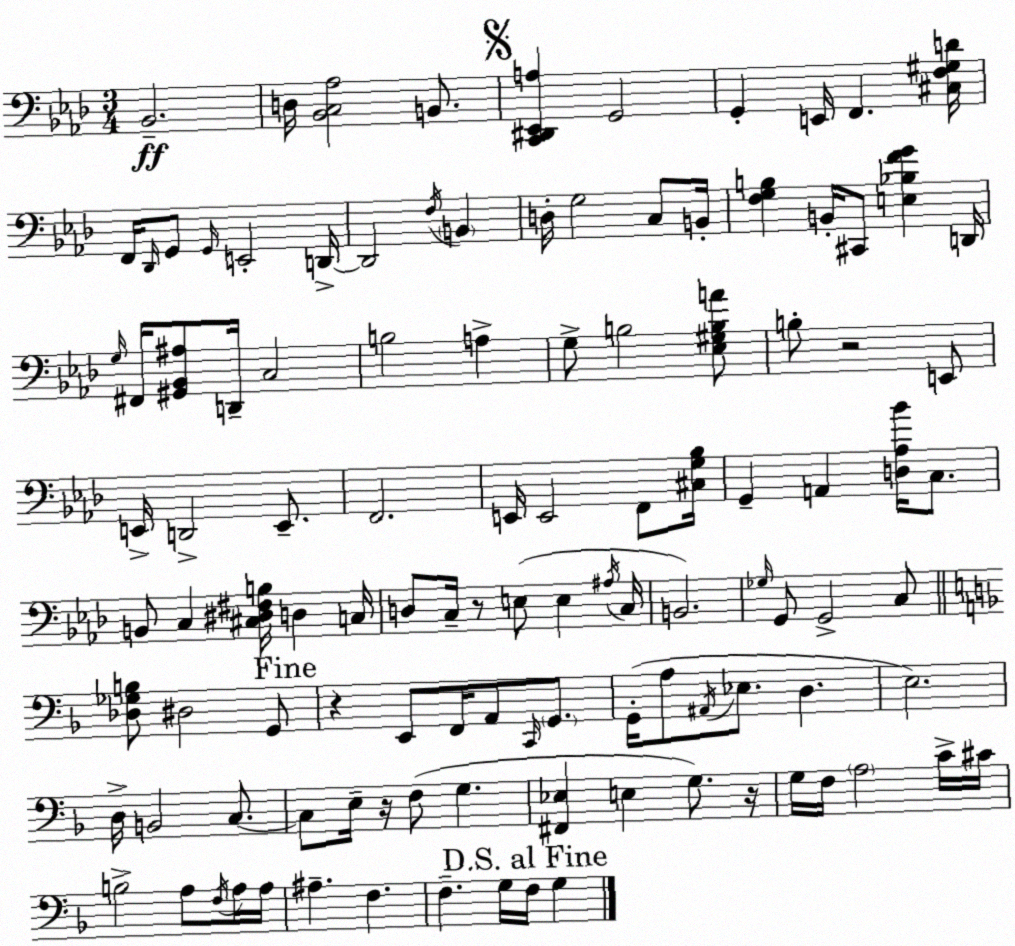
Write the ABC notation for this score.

X:1
T:
M:3/4
L:1/8
K:Ab clef=bass
!ff!!tenuto!B,,6 | =D,/2 [B,,C,A,]4 =B,,3/2 !segno!| [C,,^D,,E,,=A,]2 G,,4 | .G,,2 =E,,/2 F,,3 [^C,F,^G,=D]/2 |
F,,/2 {D,,/2} G,, {G,,/2} .=E,,4 !accent!=D,,/2- | =D,,4 {/F,/2} =B,,2 | .=D,/2 G,4 C, .=B,,/2 | [F,G,=B,]2 .=B,,/2 ^C,, [=E,_B,FG]2 =D,,/2 |
{G,/2} ^F,,/2 [^G,,B,,^A,] !tenuto!=D,,/2 C,4 | =B,4 !accent!=A,2 | !accent!G, =B,4 [E,^G,=B,=A] | .=B, z4 =E,, |
!accent!=E,,/2 !accent!=D,,4 !tenuto!=E,,3/2 | F,,6 | =E,,/2 =E,,4 F,, [^C,G,B,]/2 | !tenuto!G,,2 =A,,2 [=D,_A,B]/2 C,3/2 |
=B,, C,2 [^C,^D,^F,=B,]/2 =D,2 =C,/2 | =D, !tenuto!C,/2 z (=E, =E,2 {/^A,/2} C,/2 | =B,,6) | {_G,/2} =G,, !accent!=G,,4 C, ||
K:F clef=bass
[_D,_G,=B,] ^D,4 =G,, "^Fine"| z2 E,, F,,/2 A,, {C,,/2} G,,3/2 | (.G,,/2 A, {/^A,,/2} _E,3/2 D,3 | E,6) |
!accent!D,/2 =B,,4 C,3/2- | C, !tenuto!E,/2 z/2 (F, G,3 | [^F,,_E,]2 =E,2 G,3/2) z/2 | G,/2 F,/2 A,4 !accent!C/2 ^C/2 |
!accent!=B,4 A, {/F,/2} A,/2 A,/2 | !tenuto!^A,3 F,3 | !tenuto!F,3 G,/2 F,/2 G,2 "^D.S. al Fine"|]